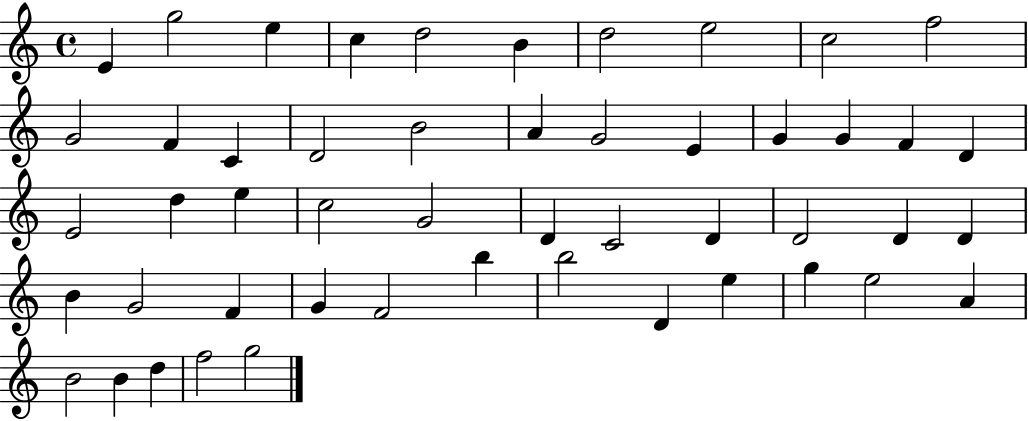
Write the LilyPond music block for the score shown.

{
  \clef treble
  \time 4/4
  \defaultTimeSignature
  \key c \major
  e'4 g''2 e''4 | c''4 d''2 b'4 | d''2 e''2 | c''2 f''2 | \break g'2 f'4 c'4 | d'2 b'2 | a'4 g'2 e'4 | g'4 g'4 f'4 d'4 | \break e'2 d''4 e''4 | c''2 g'2 | d'4 c'2 d'4 | d'2 d'4 d'4 | \break b'4 g'2 f'4 | g'4 f'2 b''4 | b''2 d'4 e''4 | g''4 e''2 a'4 | \break b'2 b'4 d''4 | f''2 g''2 | \bar "|."
}